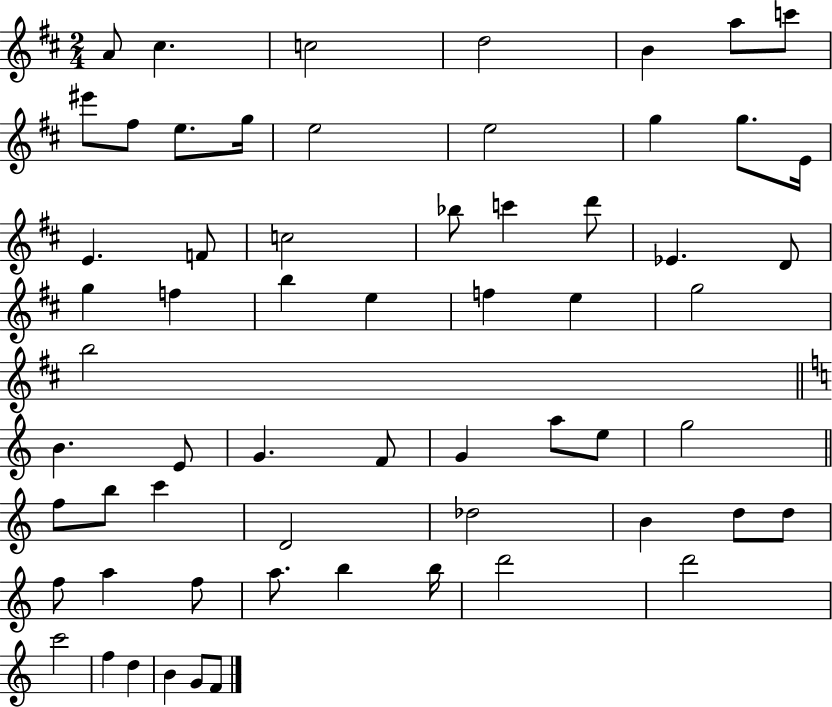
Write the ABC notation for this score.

X:1
T:
M:2/4
L:1/8
K:D
A c3 | =c4 | d4 | B2 a =c' |
^e' f =e3/2 g/2 | e4 | e4 | g2 g3/2 E/2 |
E3 =F | =c4 | _b =c'2 d' | _E3 D |
g2 =f2 | b2 e2 | =f2 e2 | g4 |
b4 ||
K:C
B3 E | G3 F | G2 a e | g4 ||
K:Am
f b c'2 | D4 | _d4 | B2 d d |
f a2 f | a3/2 b2 b/2 | d'4 | d'4 |
c'4 | f2 d2 | B2 G F |]